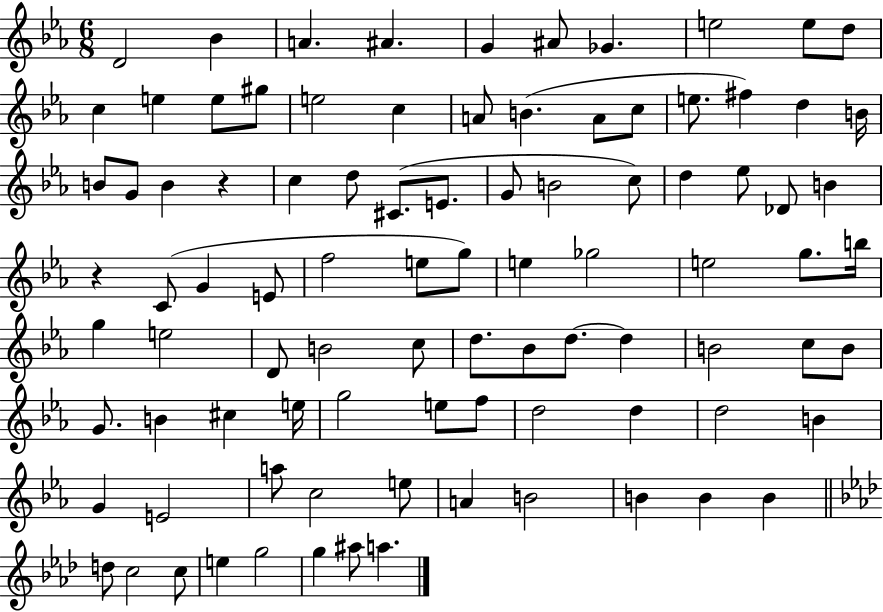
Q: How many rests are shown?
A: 2